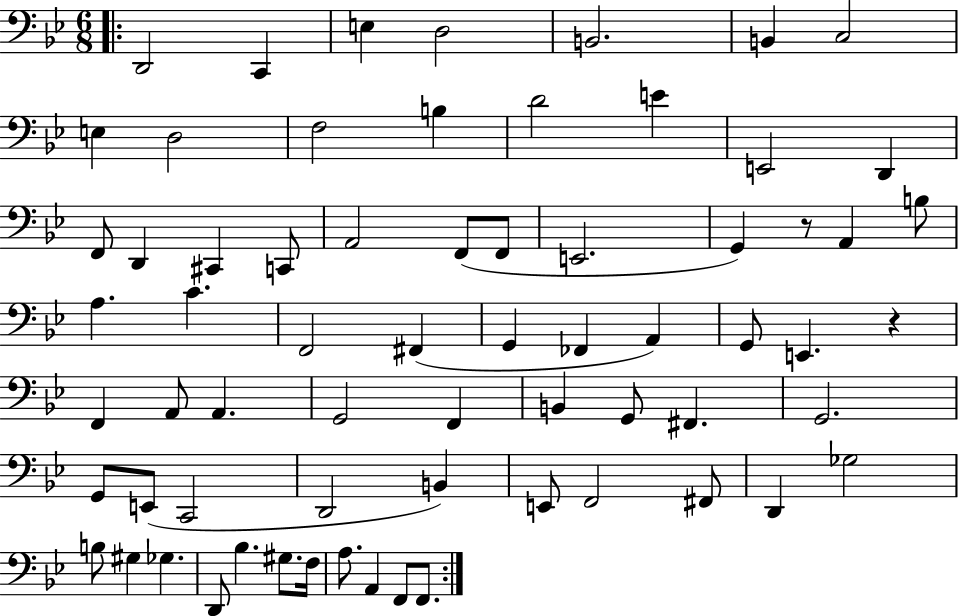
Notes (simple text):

D2/h C2/q E3/q D3/h B2/h. B2/q C3/h E3/q D3/h F3/h B3/q D4/h E4/q E2/h D2/q F2/e D2/q C#2/q C2/e A2/h F2/e F2/e E2/h. G2/q R/e A2/q B3/e A3/q. C4/q. F2/h F#2/q G2/q Fb2/q A2/q G2/e E2/q. R/q F2/q A2/e A2/q. G2/h F2/q B2/q G2/e F#2/q. G2/h. G2/e E2/e C2/h D2/h B2/q E2/e F2/h F#2/e D2/q Gb3/h B3/e G#3/q Gb3/q. D2/e Bb3/q. G#3/e. F3/s A3/e. A2/q F2/e F2/e.